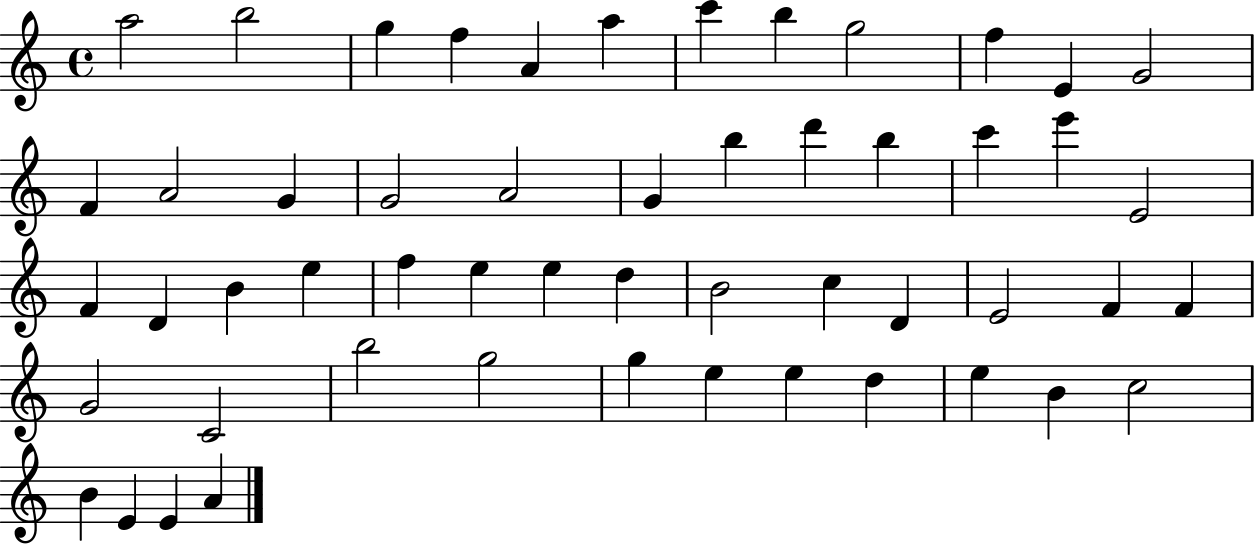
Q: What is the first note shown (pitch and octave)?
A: A5